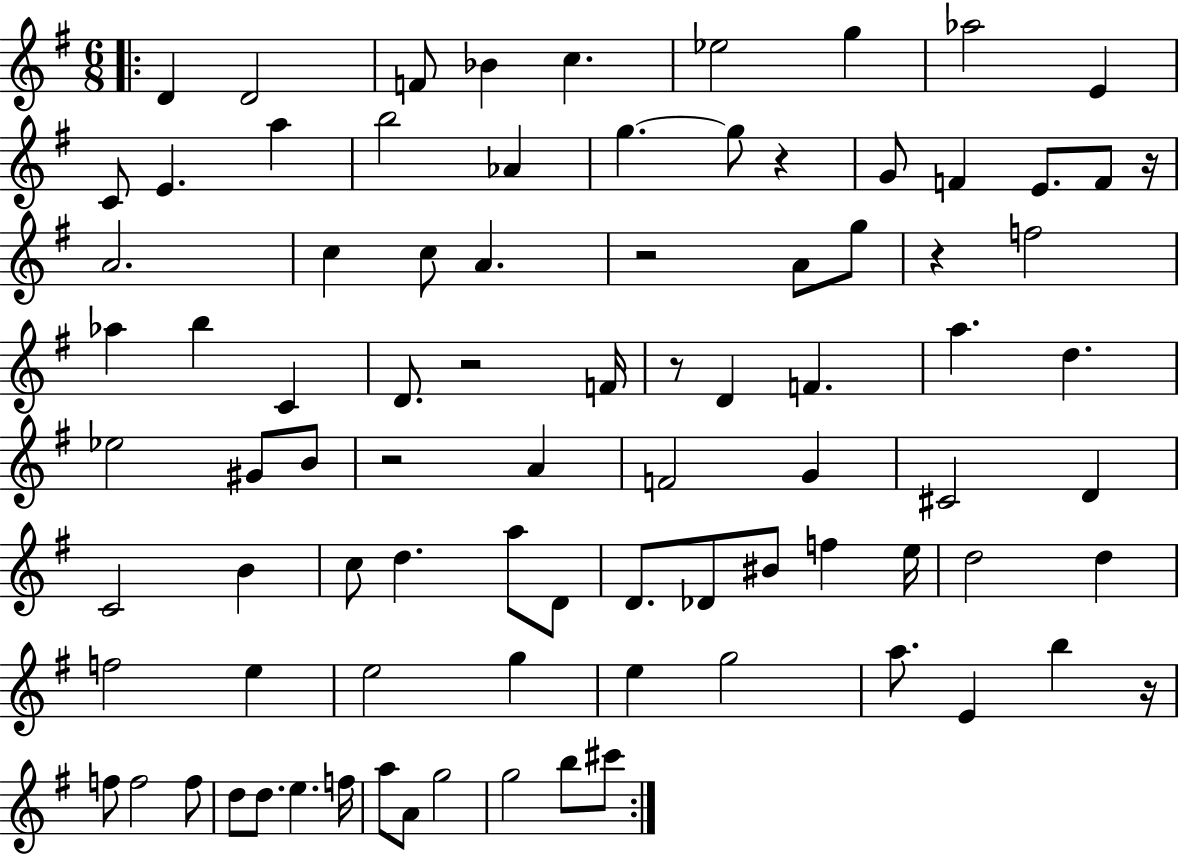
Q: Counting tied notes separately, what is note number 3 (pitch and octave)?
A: F4